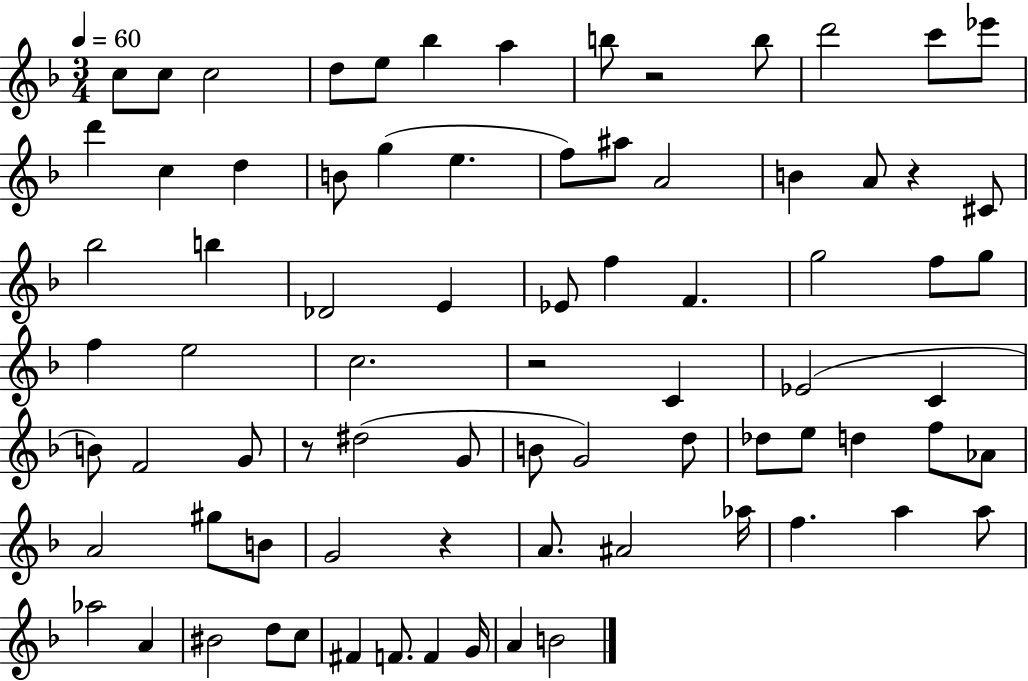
X:1
T:
M:3/4
L:1/8
Q:1/4=60
K:F
c c c4 | d e b2 a2 | =b z4 =b | d'4 c' _e' |
d'2 c2 d2 | =B (g2 e3 | f) ^a =A4 | =B2 A z2 ^C |
b4 =b2 | _D4 E2 | _E f2 F3 | g4 f g |
f2 e4 | c6 | z4 C2 | (_E4 C2 |
=B) F4 G | z (^d4 G | =B G4) d | _d e =d2 f _A |
A4 ^g =B | G4 z2 | A3/2 ^A4 _a/2 | f3 a2 a |
_a4 =A2 | ^B4 d c | ^F2 =F3/2 =F2 G/2 | A2 =B4 |]